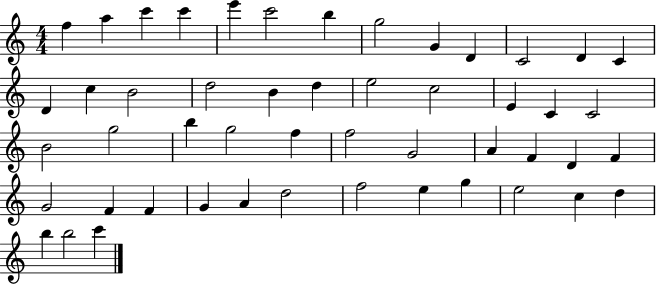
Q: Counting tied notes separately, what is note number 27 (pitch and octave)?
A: B5